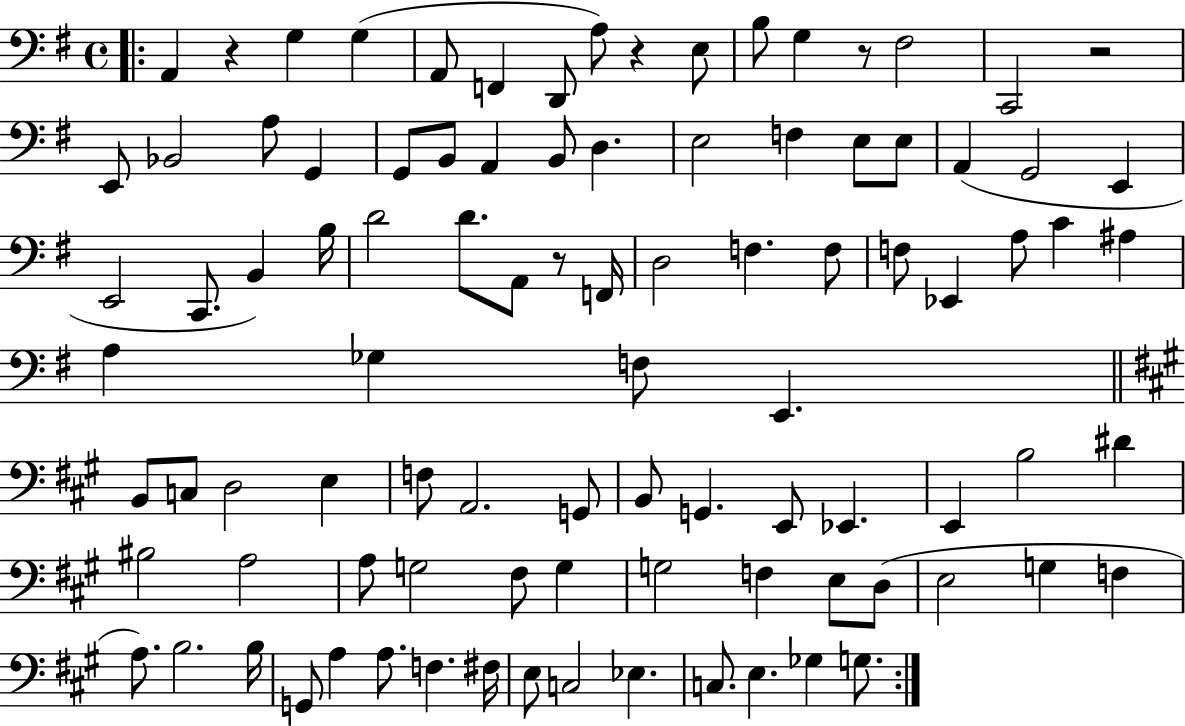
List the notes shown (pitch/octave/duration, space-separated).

A2/q R/q G3/q G3/q A2/e F2/q D2/e A3/e R/q E3/e B3/e G3/q R/e F#3/h C2/h R/h E2/e Bb2/h A3/e G2/q G2/e B2/e A2/q B2/e D3/q. E3/h F3/q E3/e E3/e A2/q G2/h E2/q E2/h C2/e. B2/q B3/s D4/h D4/e. A2/e R/e F2/s D3/h F3/q. F3/e F3/e Eb2/q A3/e C4/q A#3/q A3/q Gb3/q F3/e E2/q. B2/e C3/e D3/h E3/q F3/e A2/h. G2/e B2/e G2/q. E2/e Eb2/q. E2/q B3/h D#4/q B#3/h A3/h A3/e G3/h F#3/e G3/q G3/h F3/q E3/e D3/e E3/h G3/q F3/q A3/e. B3/h. B3/s G2/e A3/q A3/e. F3/q. F#3/s E3/e C3/h Eb3/q. C3/e. E3/q. Gb3/q G3/e.